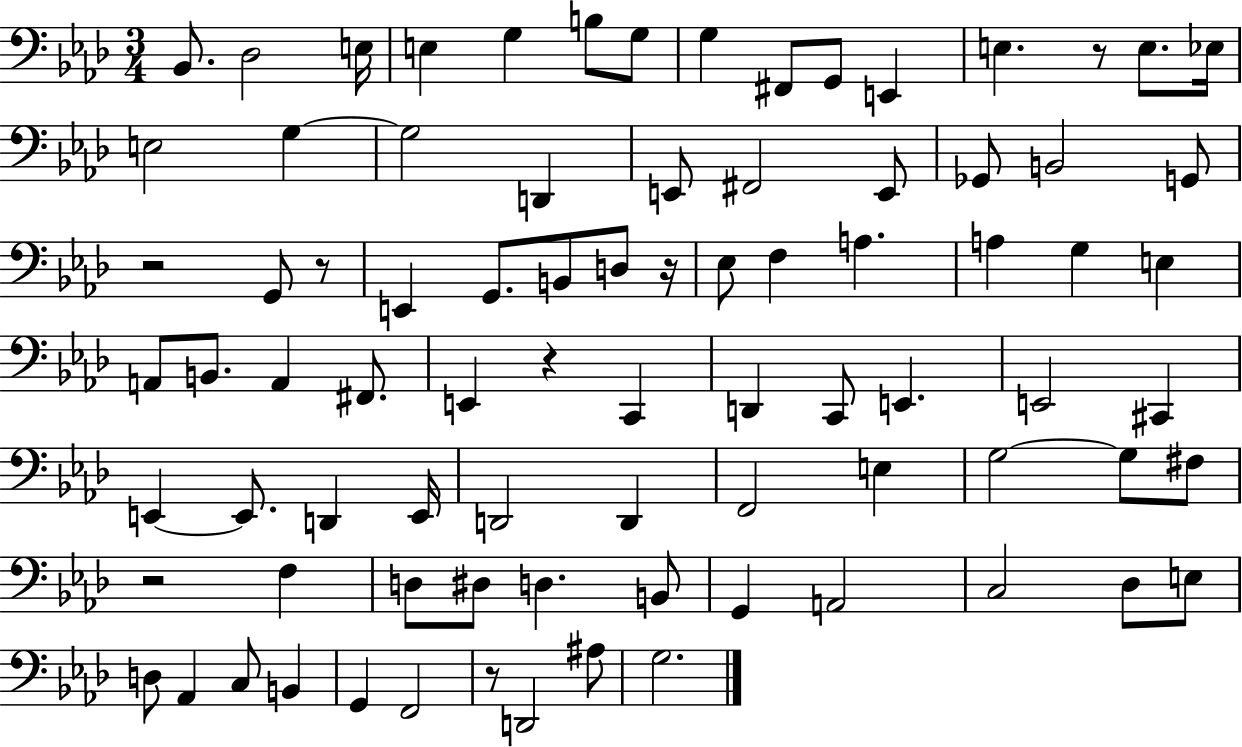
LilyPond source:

{
  \clef bass
  \numericTimeSignature
  \time 3/4
  \key aes \major
  bes,8. des2 e16 | e4 g4 b8 g8 | g4 fis,8 g,8 e,4 | e4. r8 e8. ees16 | \break e2 g4~ | g2 d,4 | e,8 fis,2 e,8 | ges,8 b,2 g,8 | \break r2 g,8 r8 | e,4 g,8. b,8 d8 r16 | ees8 f4 a4. | a4 g4 e4 | \break a,8 b,8. a,4 fis,8. | e,4 r4 c,4 | d,4 c,8 e,4. | e,2 cis,4 | \break e,4~ e,8. d,4 e,16 | d,2 d,4 | f,2 e4 | g2~ g8 fis8 | \break r2 f4 | d8 dis8 d4. b,8 | g,4 a,2 | c2 des8 e8 | \break d8 aes,4 c8 b,4 | g,4 f,2 | r8 d,2 ais8 | g2. | \break \bar "|."
}